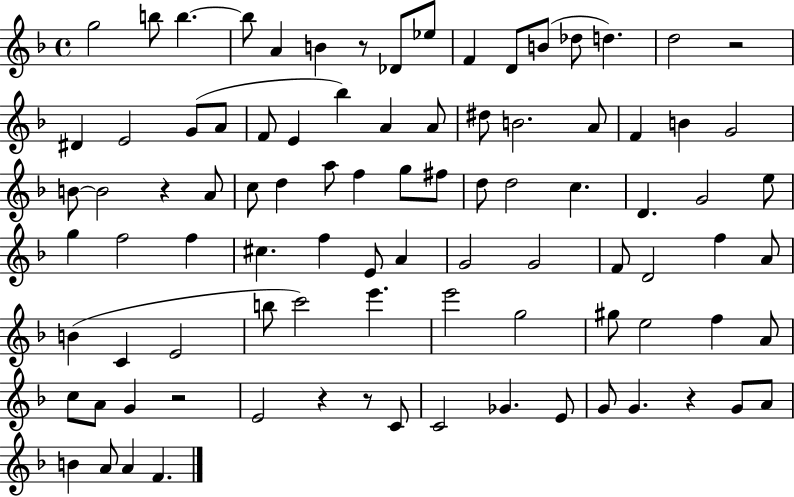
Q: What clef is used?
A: treble